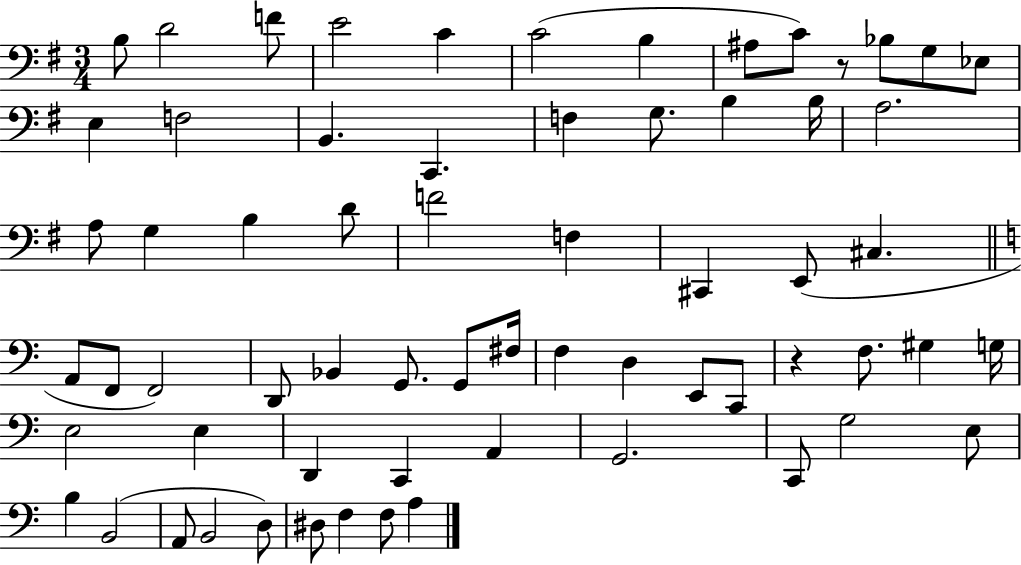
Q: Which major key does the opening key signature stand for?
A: G major